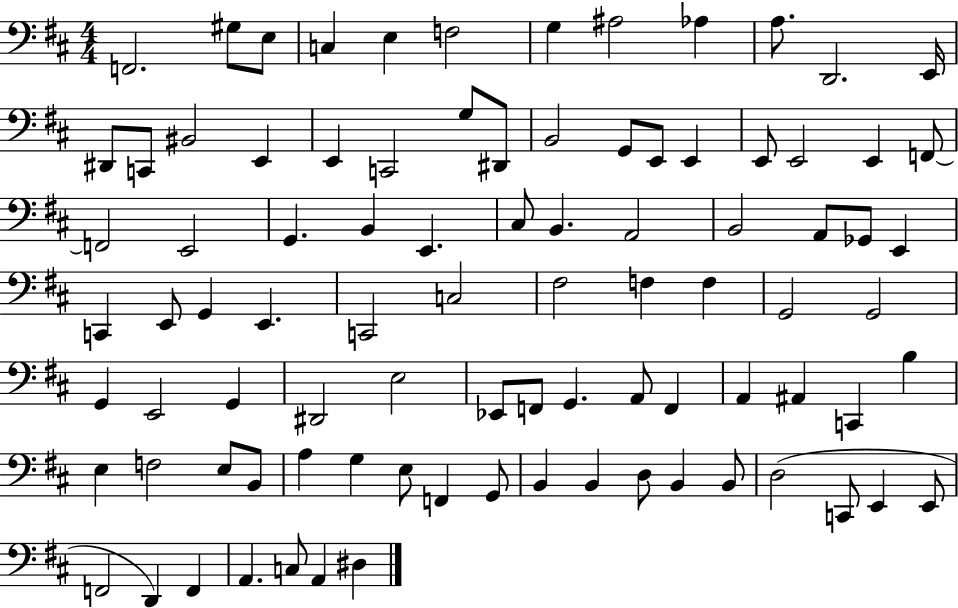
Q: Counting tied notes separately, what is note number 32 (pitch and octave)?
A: B2